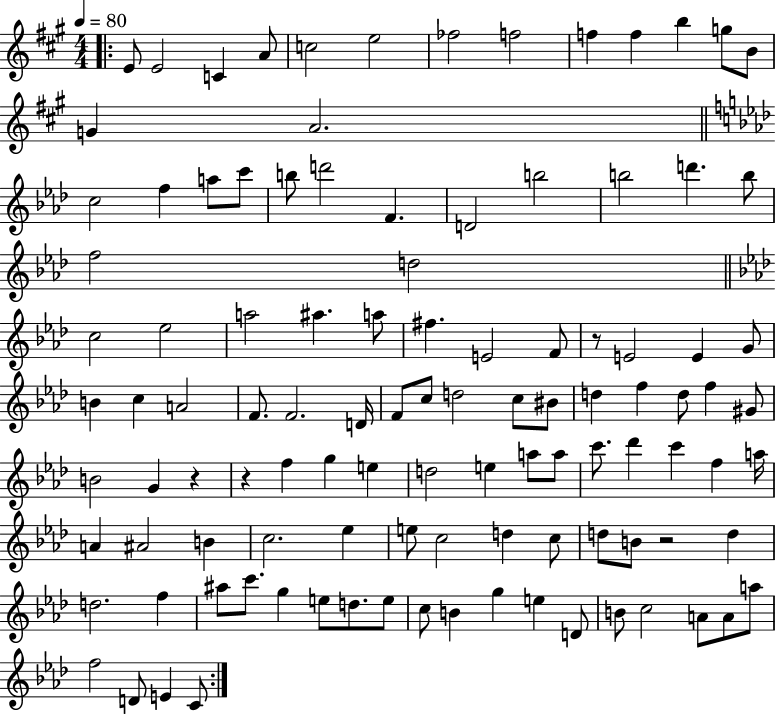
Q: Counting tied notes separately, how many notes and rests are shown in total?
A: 108